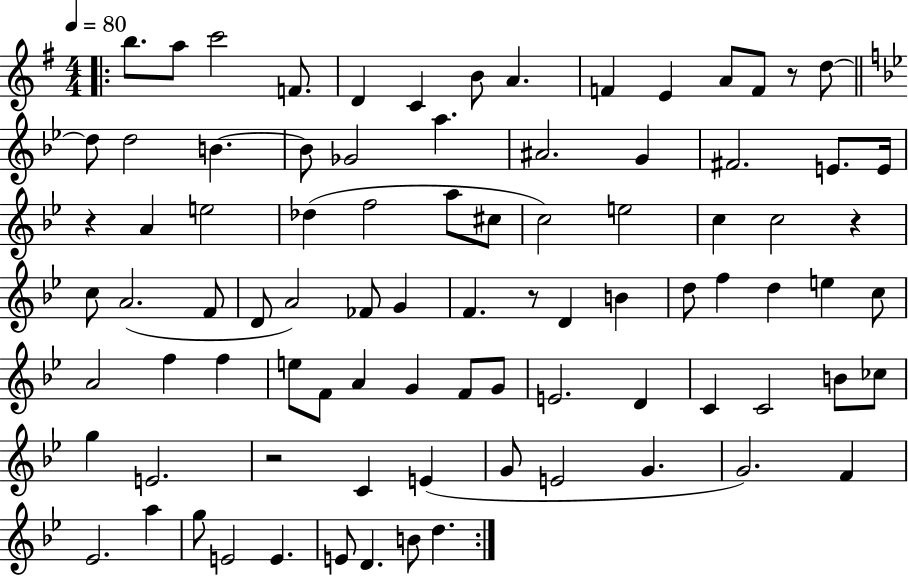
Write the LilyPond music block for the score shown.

{
  \clef treble
  \numericTimeSignature
  \time 4/4
  \key g \major
  \tempo 4 = 80
  \repeat volta 2 { \bar ".|:" b''8. a''8 c'''2 f'8. | d'4 c'4 b'8 a'4. | f'4 e'4 a'8 f'8 r8 d''8~ | \bar "||" \break \key bes \major d''8 d''2 b'4.~ | b'8 ges'2 a''4. | ais'2. g'4 | fis'2. e'8. e'16 | \break r4 a'4 e''2 | des''4( f''2 a''8 cis''8 | c''2) e''2 | c''4 c''2 r4 | \break c''8 a'2.( f'8 | d'8 a'2) fes'8 g'4 | f'4. r8 d'4 b'4 | d''8 f''4 d''4 e''4 c''8 | \break a'2 f''4 f''4 | e''8 f'8 a'4 g'4 f'8 g'8 | e'2. d'4 | c'4 c'2 b'8 ces''8 | \break g''4 e'2. | r2 c'4 e'4( | g'8 e'2 g'4. | g'2.) f'4 | \break ees'2. a''4 | g''8 e'2 e'4. | e'8 d'4. b'8 d''4. | }
}